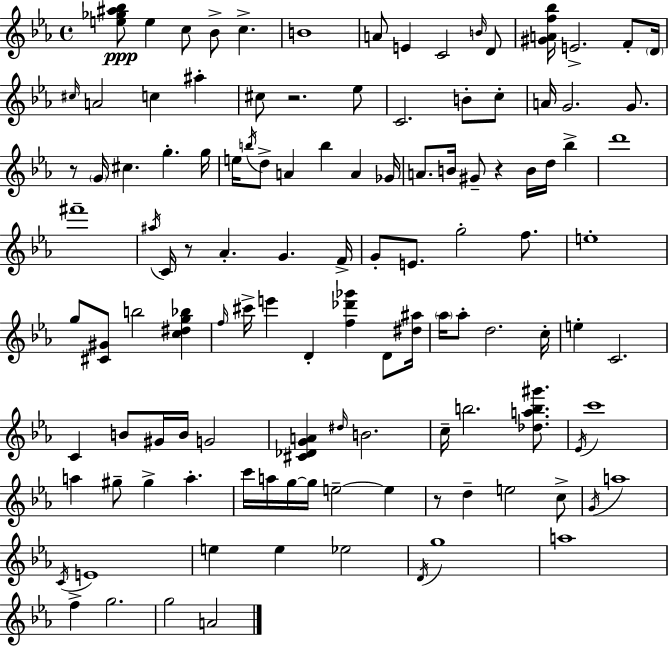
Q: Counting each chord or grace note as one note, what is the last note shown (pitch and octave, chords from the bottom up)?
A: A4